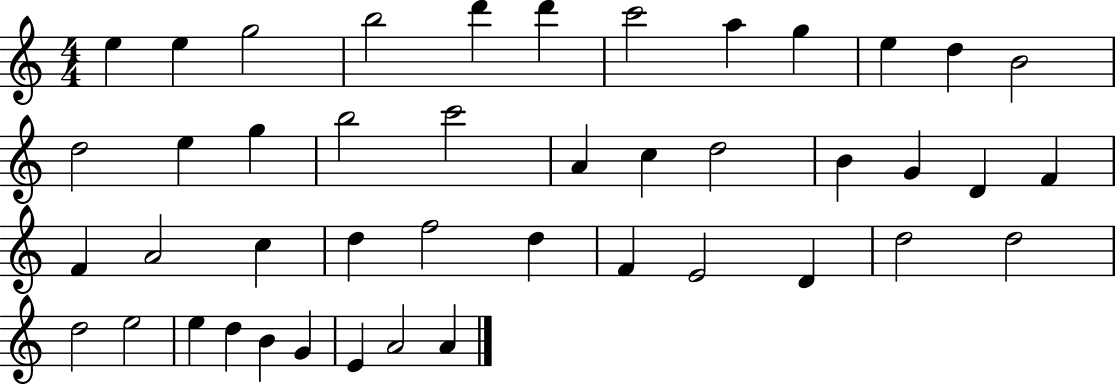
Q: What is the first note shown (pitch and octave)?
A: E5